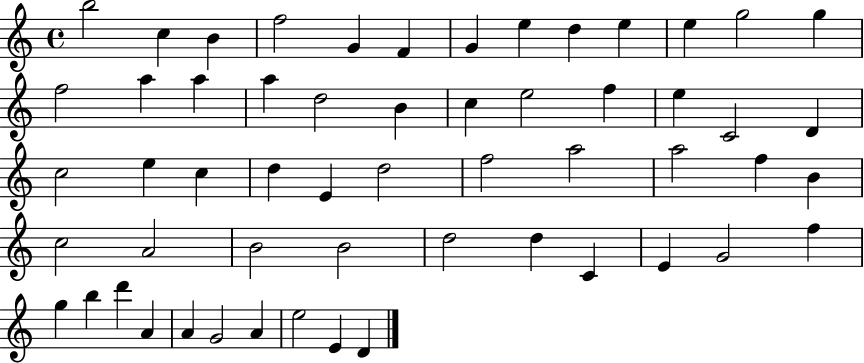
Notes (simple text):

B5/h C5/q B4/q F5/h G4/q F4/q G4/q E5/q D5/q E5/q E5/q G5/h G5/q F5/h A5/q A5/q A5/q D5/h B4/q C5/q E5/h F5/q E5/q C4/h D4/q C5/h E5/q C5/q D5/q E4/q D5/h F5/h A5/h A5/h F5/q B4/q C5/h A4/h B4/h B4/h D5/h D5/q C4/q E4/q G4/h F5/q G5/q B5/q D6/q A4/q A4/q G4/h A4/q E5/h E4/q D4/q